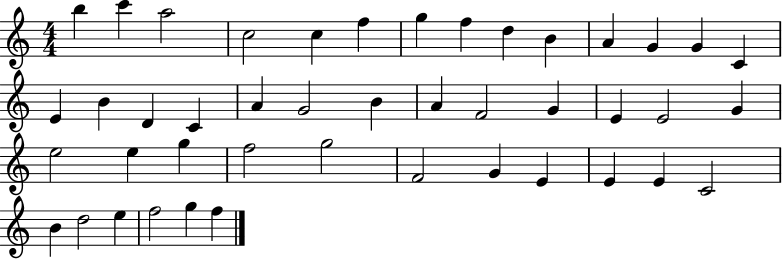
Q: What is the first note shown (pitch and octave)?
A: B5